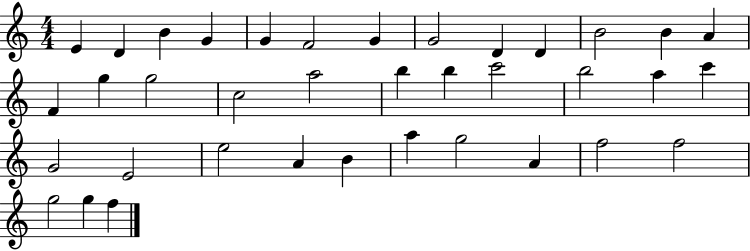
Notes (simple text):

E4/q D4/q B4/q G4/q G4/q F4/h G4/q G4/h D4/q D4/q B4/h B4/q A4/q F4/q G5/q G5/h C5/h A5/h B5/q B5/q C6/h B5/h A5/q C6/q G4/h E4/h E5/h A4/q B4/q A5/q G5/h A4/q F5/h F5/h G5/h G5/q F5/q